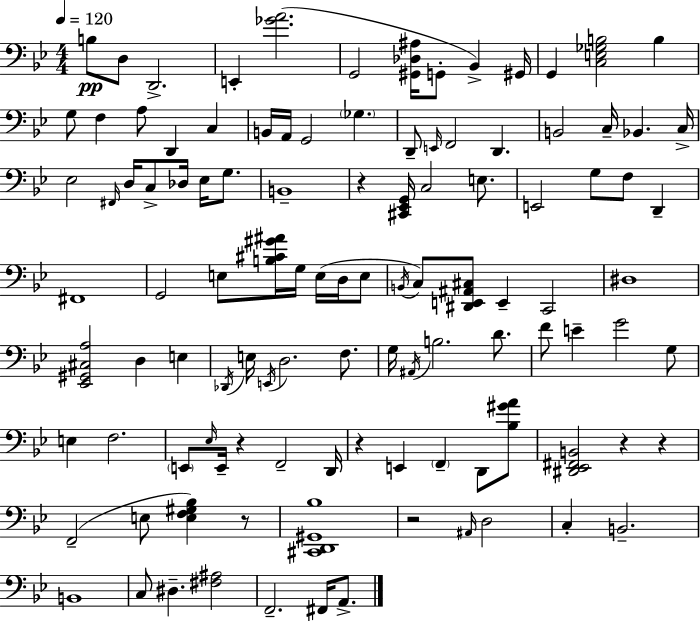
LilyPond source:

{
  \clef bass
  \numericTimeSignature
  \time 4/4
  \key g \minor
  \tempo 4 = 120
  b8\pp d8 d,2.-> | e,4-. <ges' a'>2.( | g,2 <gis, des ais>16 g,8-. bes,4->) gis,16 | g,4 <c e ges b>2 b4 | \break g8 f4 a8 d,4 c4 | b,16 a,16 g,2 \parenthesize ges4. | d,8-- \grace { e,16 } f,2 d,4. | b,2 c16-- bes,4. c16-> | \break ees2 \grace { fis,16 } d16 c8-> des16 ees16 g8. | b,1-- | r4 <cis, ees, g,>16 c2 e8. | e,2 g8 f8 d,4-- | \break fis,1 | g,2 e8 <b cis' gis' ais'>16 g16 e16( d16 e8 | \acciaccatura { b,16 }) c8 <dis, e, ais, cis>8 e,4-- c,2 | dis1 | \break <ees, gis, cis a>2 d4 e4 | \acciaccatura { des,16 } e16 \acciaccatura { e,16 } d2. f8. | g16 \acciaccatura { ais,16 } b2. d'8. | f'8 e'4-- g'2 g8 | \break e4 f2. | \parenthesize e,8 \grace { ees16 } e,16-- r4 f,2-- d,16 | r4 e,4 \parenthesize f,4-- d,8 <bes gis' a'>8 | <dis, ees, fis, b,>2 r4 r4 | \break f,2--( e8 <e f gis bes>4) r8 | <cis, d, gis, bes>1 | r2 \grace { ais,16 } d2 | c4-. b,2.-- | \break b,1 | c8 dis4.-- <fis ais>2 | f,2.-- fis,16 a,8.-> | \bar "|."
}